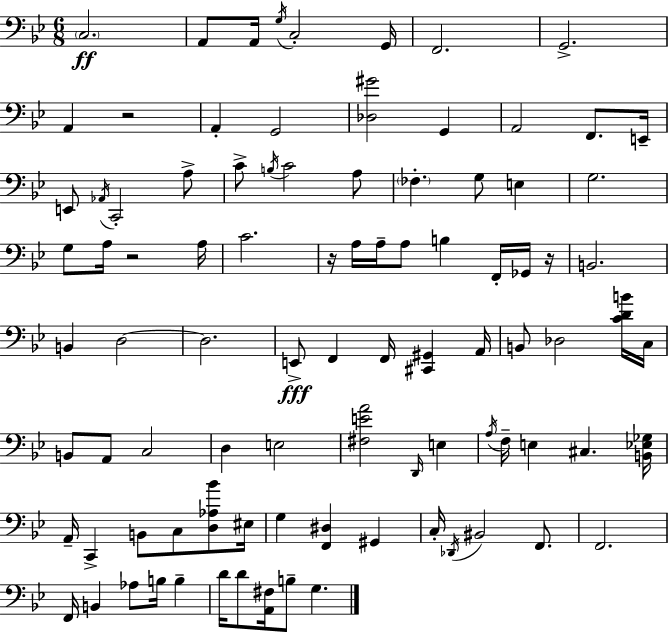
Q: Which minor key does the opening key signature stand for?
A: G minor